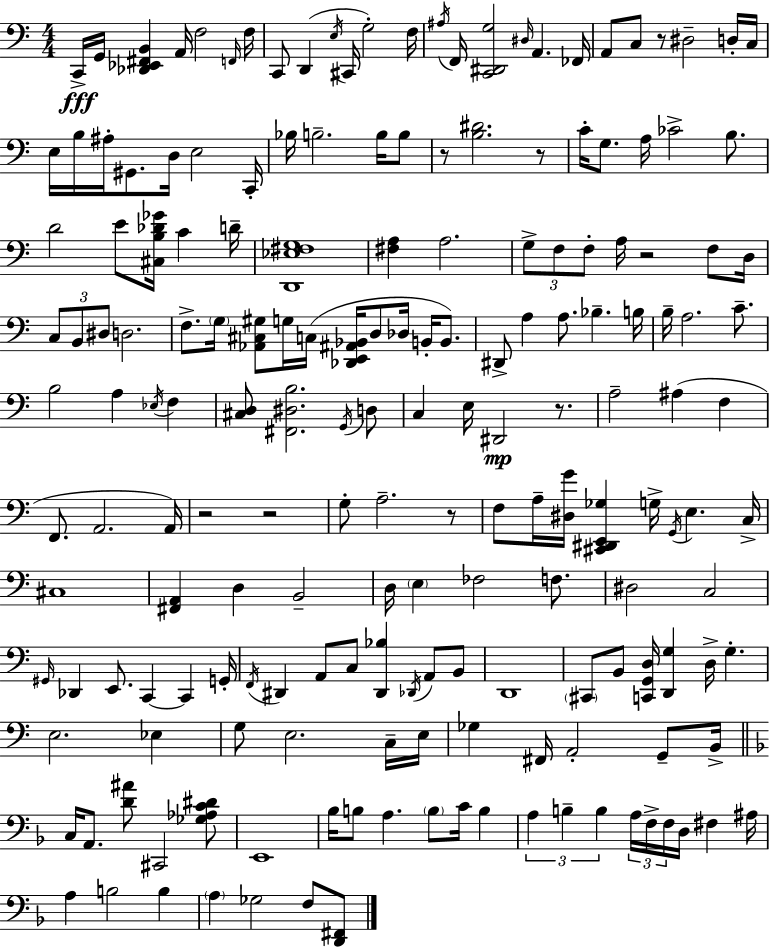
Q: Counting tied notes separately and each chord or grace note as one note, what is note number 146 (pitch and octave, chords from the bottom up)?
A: B2